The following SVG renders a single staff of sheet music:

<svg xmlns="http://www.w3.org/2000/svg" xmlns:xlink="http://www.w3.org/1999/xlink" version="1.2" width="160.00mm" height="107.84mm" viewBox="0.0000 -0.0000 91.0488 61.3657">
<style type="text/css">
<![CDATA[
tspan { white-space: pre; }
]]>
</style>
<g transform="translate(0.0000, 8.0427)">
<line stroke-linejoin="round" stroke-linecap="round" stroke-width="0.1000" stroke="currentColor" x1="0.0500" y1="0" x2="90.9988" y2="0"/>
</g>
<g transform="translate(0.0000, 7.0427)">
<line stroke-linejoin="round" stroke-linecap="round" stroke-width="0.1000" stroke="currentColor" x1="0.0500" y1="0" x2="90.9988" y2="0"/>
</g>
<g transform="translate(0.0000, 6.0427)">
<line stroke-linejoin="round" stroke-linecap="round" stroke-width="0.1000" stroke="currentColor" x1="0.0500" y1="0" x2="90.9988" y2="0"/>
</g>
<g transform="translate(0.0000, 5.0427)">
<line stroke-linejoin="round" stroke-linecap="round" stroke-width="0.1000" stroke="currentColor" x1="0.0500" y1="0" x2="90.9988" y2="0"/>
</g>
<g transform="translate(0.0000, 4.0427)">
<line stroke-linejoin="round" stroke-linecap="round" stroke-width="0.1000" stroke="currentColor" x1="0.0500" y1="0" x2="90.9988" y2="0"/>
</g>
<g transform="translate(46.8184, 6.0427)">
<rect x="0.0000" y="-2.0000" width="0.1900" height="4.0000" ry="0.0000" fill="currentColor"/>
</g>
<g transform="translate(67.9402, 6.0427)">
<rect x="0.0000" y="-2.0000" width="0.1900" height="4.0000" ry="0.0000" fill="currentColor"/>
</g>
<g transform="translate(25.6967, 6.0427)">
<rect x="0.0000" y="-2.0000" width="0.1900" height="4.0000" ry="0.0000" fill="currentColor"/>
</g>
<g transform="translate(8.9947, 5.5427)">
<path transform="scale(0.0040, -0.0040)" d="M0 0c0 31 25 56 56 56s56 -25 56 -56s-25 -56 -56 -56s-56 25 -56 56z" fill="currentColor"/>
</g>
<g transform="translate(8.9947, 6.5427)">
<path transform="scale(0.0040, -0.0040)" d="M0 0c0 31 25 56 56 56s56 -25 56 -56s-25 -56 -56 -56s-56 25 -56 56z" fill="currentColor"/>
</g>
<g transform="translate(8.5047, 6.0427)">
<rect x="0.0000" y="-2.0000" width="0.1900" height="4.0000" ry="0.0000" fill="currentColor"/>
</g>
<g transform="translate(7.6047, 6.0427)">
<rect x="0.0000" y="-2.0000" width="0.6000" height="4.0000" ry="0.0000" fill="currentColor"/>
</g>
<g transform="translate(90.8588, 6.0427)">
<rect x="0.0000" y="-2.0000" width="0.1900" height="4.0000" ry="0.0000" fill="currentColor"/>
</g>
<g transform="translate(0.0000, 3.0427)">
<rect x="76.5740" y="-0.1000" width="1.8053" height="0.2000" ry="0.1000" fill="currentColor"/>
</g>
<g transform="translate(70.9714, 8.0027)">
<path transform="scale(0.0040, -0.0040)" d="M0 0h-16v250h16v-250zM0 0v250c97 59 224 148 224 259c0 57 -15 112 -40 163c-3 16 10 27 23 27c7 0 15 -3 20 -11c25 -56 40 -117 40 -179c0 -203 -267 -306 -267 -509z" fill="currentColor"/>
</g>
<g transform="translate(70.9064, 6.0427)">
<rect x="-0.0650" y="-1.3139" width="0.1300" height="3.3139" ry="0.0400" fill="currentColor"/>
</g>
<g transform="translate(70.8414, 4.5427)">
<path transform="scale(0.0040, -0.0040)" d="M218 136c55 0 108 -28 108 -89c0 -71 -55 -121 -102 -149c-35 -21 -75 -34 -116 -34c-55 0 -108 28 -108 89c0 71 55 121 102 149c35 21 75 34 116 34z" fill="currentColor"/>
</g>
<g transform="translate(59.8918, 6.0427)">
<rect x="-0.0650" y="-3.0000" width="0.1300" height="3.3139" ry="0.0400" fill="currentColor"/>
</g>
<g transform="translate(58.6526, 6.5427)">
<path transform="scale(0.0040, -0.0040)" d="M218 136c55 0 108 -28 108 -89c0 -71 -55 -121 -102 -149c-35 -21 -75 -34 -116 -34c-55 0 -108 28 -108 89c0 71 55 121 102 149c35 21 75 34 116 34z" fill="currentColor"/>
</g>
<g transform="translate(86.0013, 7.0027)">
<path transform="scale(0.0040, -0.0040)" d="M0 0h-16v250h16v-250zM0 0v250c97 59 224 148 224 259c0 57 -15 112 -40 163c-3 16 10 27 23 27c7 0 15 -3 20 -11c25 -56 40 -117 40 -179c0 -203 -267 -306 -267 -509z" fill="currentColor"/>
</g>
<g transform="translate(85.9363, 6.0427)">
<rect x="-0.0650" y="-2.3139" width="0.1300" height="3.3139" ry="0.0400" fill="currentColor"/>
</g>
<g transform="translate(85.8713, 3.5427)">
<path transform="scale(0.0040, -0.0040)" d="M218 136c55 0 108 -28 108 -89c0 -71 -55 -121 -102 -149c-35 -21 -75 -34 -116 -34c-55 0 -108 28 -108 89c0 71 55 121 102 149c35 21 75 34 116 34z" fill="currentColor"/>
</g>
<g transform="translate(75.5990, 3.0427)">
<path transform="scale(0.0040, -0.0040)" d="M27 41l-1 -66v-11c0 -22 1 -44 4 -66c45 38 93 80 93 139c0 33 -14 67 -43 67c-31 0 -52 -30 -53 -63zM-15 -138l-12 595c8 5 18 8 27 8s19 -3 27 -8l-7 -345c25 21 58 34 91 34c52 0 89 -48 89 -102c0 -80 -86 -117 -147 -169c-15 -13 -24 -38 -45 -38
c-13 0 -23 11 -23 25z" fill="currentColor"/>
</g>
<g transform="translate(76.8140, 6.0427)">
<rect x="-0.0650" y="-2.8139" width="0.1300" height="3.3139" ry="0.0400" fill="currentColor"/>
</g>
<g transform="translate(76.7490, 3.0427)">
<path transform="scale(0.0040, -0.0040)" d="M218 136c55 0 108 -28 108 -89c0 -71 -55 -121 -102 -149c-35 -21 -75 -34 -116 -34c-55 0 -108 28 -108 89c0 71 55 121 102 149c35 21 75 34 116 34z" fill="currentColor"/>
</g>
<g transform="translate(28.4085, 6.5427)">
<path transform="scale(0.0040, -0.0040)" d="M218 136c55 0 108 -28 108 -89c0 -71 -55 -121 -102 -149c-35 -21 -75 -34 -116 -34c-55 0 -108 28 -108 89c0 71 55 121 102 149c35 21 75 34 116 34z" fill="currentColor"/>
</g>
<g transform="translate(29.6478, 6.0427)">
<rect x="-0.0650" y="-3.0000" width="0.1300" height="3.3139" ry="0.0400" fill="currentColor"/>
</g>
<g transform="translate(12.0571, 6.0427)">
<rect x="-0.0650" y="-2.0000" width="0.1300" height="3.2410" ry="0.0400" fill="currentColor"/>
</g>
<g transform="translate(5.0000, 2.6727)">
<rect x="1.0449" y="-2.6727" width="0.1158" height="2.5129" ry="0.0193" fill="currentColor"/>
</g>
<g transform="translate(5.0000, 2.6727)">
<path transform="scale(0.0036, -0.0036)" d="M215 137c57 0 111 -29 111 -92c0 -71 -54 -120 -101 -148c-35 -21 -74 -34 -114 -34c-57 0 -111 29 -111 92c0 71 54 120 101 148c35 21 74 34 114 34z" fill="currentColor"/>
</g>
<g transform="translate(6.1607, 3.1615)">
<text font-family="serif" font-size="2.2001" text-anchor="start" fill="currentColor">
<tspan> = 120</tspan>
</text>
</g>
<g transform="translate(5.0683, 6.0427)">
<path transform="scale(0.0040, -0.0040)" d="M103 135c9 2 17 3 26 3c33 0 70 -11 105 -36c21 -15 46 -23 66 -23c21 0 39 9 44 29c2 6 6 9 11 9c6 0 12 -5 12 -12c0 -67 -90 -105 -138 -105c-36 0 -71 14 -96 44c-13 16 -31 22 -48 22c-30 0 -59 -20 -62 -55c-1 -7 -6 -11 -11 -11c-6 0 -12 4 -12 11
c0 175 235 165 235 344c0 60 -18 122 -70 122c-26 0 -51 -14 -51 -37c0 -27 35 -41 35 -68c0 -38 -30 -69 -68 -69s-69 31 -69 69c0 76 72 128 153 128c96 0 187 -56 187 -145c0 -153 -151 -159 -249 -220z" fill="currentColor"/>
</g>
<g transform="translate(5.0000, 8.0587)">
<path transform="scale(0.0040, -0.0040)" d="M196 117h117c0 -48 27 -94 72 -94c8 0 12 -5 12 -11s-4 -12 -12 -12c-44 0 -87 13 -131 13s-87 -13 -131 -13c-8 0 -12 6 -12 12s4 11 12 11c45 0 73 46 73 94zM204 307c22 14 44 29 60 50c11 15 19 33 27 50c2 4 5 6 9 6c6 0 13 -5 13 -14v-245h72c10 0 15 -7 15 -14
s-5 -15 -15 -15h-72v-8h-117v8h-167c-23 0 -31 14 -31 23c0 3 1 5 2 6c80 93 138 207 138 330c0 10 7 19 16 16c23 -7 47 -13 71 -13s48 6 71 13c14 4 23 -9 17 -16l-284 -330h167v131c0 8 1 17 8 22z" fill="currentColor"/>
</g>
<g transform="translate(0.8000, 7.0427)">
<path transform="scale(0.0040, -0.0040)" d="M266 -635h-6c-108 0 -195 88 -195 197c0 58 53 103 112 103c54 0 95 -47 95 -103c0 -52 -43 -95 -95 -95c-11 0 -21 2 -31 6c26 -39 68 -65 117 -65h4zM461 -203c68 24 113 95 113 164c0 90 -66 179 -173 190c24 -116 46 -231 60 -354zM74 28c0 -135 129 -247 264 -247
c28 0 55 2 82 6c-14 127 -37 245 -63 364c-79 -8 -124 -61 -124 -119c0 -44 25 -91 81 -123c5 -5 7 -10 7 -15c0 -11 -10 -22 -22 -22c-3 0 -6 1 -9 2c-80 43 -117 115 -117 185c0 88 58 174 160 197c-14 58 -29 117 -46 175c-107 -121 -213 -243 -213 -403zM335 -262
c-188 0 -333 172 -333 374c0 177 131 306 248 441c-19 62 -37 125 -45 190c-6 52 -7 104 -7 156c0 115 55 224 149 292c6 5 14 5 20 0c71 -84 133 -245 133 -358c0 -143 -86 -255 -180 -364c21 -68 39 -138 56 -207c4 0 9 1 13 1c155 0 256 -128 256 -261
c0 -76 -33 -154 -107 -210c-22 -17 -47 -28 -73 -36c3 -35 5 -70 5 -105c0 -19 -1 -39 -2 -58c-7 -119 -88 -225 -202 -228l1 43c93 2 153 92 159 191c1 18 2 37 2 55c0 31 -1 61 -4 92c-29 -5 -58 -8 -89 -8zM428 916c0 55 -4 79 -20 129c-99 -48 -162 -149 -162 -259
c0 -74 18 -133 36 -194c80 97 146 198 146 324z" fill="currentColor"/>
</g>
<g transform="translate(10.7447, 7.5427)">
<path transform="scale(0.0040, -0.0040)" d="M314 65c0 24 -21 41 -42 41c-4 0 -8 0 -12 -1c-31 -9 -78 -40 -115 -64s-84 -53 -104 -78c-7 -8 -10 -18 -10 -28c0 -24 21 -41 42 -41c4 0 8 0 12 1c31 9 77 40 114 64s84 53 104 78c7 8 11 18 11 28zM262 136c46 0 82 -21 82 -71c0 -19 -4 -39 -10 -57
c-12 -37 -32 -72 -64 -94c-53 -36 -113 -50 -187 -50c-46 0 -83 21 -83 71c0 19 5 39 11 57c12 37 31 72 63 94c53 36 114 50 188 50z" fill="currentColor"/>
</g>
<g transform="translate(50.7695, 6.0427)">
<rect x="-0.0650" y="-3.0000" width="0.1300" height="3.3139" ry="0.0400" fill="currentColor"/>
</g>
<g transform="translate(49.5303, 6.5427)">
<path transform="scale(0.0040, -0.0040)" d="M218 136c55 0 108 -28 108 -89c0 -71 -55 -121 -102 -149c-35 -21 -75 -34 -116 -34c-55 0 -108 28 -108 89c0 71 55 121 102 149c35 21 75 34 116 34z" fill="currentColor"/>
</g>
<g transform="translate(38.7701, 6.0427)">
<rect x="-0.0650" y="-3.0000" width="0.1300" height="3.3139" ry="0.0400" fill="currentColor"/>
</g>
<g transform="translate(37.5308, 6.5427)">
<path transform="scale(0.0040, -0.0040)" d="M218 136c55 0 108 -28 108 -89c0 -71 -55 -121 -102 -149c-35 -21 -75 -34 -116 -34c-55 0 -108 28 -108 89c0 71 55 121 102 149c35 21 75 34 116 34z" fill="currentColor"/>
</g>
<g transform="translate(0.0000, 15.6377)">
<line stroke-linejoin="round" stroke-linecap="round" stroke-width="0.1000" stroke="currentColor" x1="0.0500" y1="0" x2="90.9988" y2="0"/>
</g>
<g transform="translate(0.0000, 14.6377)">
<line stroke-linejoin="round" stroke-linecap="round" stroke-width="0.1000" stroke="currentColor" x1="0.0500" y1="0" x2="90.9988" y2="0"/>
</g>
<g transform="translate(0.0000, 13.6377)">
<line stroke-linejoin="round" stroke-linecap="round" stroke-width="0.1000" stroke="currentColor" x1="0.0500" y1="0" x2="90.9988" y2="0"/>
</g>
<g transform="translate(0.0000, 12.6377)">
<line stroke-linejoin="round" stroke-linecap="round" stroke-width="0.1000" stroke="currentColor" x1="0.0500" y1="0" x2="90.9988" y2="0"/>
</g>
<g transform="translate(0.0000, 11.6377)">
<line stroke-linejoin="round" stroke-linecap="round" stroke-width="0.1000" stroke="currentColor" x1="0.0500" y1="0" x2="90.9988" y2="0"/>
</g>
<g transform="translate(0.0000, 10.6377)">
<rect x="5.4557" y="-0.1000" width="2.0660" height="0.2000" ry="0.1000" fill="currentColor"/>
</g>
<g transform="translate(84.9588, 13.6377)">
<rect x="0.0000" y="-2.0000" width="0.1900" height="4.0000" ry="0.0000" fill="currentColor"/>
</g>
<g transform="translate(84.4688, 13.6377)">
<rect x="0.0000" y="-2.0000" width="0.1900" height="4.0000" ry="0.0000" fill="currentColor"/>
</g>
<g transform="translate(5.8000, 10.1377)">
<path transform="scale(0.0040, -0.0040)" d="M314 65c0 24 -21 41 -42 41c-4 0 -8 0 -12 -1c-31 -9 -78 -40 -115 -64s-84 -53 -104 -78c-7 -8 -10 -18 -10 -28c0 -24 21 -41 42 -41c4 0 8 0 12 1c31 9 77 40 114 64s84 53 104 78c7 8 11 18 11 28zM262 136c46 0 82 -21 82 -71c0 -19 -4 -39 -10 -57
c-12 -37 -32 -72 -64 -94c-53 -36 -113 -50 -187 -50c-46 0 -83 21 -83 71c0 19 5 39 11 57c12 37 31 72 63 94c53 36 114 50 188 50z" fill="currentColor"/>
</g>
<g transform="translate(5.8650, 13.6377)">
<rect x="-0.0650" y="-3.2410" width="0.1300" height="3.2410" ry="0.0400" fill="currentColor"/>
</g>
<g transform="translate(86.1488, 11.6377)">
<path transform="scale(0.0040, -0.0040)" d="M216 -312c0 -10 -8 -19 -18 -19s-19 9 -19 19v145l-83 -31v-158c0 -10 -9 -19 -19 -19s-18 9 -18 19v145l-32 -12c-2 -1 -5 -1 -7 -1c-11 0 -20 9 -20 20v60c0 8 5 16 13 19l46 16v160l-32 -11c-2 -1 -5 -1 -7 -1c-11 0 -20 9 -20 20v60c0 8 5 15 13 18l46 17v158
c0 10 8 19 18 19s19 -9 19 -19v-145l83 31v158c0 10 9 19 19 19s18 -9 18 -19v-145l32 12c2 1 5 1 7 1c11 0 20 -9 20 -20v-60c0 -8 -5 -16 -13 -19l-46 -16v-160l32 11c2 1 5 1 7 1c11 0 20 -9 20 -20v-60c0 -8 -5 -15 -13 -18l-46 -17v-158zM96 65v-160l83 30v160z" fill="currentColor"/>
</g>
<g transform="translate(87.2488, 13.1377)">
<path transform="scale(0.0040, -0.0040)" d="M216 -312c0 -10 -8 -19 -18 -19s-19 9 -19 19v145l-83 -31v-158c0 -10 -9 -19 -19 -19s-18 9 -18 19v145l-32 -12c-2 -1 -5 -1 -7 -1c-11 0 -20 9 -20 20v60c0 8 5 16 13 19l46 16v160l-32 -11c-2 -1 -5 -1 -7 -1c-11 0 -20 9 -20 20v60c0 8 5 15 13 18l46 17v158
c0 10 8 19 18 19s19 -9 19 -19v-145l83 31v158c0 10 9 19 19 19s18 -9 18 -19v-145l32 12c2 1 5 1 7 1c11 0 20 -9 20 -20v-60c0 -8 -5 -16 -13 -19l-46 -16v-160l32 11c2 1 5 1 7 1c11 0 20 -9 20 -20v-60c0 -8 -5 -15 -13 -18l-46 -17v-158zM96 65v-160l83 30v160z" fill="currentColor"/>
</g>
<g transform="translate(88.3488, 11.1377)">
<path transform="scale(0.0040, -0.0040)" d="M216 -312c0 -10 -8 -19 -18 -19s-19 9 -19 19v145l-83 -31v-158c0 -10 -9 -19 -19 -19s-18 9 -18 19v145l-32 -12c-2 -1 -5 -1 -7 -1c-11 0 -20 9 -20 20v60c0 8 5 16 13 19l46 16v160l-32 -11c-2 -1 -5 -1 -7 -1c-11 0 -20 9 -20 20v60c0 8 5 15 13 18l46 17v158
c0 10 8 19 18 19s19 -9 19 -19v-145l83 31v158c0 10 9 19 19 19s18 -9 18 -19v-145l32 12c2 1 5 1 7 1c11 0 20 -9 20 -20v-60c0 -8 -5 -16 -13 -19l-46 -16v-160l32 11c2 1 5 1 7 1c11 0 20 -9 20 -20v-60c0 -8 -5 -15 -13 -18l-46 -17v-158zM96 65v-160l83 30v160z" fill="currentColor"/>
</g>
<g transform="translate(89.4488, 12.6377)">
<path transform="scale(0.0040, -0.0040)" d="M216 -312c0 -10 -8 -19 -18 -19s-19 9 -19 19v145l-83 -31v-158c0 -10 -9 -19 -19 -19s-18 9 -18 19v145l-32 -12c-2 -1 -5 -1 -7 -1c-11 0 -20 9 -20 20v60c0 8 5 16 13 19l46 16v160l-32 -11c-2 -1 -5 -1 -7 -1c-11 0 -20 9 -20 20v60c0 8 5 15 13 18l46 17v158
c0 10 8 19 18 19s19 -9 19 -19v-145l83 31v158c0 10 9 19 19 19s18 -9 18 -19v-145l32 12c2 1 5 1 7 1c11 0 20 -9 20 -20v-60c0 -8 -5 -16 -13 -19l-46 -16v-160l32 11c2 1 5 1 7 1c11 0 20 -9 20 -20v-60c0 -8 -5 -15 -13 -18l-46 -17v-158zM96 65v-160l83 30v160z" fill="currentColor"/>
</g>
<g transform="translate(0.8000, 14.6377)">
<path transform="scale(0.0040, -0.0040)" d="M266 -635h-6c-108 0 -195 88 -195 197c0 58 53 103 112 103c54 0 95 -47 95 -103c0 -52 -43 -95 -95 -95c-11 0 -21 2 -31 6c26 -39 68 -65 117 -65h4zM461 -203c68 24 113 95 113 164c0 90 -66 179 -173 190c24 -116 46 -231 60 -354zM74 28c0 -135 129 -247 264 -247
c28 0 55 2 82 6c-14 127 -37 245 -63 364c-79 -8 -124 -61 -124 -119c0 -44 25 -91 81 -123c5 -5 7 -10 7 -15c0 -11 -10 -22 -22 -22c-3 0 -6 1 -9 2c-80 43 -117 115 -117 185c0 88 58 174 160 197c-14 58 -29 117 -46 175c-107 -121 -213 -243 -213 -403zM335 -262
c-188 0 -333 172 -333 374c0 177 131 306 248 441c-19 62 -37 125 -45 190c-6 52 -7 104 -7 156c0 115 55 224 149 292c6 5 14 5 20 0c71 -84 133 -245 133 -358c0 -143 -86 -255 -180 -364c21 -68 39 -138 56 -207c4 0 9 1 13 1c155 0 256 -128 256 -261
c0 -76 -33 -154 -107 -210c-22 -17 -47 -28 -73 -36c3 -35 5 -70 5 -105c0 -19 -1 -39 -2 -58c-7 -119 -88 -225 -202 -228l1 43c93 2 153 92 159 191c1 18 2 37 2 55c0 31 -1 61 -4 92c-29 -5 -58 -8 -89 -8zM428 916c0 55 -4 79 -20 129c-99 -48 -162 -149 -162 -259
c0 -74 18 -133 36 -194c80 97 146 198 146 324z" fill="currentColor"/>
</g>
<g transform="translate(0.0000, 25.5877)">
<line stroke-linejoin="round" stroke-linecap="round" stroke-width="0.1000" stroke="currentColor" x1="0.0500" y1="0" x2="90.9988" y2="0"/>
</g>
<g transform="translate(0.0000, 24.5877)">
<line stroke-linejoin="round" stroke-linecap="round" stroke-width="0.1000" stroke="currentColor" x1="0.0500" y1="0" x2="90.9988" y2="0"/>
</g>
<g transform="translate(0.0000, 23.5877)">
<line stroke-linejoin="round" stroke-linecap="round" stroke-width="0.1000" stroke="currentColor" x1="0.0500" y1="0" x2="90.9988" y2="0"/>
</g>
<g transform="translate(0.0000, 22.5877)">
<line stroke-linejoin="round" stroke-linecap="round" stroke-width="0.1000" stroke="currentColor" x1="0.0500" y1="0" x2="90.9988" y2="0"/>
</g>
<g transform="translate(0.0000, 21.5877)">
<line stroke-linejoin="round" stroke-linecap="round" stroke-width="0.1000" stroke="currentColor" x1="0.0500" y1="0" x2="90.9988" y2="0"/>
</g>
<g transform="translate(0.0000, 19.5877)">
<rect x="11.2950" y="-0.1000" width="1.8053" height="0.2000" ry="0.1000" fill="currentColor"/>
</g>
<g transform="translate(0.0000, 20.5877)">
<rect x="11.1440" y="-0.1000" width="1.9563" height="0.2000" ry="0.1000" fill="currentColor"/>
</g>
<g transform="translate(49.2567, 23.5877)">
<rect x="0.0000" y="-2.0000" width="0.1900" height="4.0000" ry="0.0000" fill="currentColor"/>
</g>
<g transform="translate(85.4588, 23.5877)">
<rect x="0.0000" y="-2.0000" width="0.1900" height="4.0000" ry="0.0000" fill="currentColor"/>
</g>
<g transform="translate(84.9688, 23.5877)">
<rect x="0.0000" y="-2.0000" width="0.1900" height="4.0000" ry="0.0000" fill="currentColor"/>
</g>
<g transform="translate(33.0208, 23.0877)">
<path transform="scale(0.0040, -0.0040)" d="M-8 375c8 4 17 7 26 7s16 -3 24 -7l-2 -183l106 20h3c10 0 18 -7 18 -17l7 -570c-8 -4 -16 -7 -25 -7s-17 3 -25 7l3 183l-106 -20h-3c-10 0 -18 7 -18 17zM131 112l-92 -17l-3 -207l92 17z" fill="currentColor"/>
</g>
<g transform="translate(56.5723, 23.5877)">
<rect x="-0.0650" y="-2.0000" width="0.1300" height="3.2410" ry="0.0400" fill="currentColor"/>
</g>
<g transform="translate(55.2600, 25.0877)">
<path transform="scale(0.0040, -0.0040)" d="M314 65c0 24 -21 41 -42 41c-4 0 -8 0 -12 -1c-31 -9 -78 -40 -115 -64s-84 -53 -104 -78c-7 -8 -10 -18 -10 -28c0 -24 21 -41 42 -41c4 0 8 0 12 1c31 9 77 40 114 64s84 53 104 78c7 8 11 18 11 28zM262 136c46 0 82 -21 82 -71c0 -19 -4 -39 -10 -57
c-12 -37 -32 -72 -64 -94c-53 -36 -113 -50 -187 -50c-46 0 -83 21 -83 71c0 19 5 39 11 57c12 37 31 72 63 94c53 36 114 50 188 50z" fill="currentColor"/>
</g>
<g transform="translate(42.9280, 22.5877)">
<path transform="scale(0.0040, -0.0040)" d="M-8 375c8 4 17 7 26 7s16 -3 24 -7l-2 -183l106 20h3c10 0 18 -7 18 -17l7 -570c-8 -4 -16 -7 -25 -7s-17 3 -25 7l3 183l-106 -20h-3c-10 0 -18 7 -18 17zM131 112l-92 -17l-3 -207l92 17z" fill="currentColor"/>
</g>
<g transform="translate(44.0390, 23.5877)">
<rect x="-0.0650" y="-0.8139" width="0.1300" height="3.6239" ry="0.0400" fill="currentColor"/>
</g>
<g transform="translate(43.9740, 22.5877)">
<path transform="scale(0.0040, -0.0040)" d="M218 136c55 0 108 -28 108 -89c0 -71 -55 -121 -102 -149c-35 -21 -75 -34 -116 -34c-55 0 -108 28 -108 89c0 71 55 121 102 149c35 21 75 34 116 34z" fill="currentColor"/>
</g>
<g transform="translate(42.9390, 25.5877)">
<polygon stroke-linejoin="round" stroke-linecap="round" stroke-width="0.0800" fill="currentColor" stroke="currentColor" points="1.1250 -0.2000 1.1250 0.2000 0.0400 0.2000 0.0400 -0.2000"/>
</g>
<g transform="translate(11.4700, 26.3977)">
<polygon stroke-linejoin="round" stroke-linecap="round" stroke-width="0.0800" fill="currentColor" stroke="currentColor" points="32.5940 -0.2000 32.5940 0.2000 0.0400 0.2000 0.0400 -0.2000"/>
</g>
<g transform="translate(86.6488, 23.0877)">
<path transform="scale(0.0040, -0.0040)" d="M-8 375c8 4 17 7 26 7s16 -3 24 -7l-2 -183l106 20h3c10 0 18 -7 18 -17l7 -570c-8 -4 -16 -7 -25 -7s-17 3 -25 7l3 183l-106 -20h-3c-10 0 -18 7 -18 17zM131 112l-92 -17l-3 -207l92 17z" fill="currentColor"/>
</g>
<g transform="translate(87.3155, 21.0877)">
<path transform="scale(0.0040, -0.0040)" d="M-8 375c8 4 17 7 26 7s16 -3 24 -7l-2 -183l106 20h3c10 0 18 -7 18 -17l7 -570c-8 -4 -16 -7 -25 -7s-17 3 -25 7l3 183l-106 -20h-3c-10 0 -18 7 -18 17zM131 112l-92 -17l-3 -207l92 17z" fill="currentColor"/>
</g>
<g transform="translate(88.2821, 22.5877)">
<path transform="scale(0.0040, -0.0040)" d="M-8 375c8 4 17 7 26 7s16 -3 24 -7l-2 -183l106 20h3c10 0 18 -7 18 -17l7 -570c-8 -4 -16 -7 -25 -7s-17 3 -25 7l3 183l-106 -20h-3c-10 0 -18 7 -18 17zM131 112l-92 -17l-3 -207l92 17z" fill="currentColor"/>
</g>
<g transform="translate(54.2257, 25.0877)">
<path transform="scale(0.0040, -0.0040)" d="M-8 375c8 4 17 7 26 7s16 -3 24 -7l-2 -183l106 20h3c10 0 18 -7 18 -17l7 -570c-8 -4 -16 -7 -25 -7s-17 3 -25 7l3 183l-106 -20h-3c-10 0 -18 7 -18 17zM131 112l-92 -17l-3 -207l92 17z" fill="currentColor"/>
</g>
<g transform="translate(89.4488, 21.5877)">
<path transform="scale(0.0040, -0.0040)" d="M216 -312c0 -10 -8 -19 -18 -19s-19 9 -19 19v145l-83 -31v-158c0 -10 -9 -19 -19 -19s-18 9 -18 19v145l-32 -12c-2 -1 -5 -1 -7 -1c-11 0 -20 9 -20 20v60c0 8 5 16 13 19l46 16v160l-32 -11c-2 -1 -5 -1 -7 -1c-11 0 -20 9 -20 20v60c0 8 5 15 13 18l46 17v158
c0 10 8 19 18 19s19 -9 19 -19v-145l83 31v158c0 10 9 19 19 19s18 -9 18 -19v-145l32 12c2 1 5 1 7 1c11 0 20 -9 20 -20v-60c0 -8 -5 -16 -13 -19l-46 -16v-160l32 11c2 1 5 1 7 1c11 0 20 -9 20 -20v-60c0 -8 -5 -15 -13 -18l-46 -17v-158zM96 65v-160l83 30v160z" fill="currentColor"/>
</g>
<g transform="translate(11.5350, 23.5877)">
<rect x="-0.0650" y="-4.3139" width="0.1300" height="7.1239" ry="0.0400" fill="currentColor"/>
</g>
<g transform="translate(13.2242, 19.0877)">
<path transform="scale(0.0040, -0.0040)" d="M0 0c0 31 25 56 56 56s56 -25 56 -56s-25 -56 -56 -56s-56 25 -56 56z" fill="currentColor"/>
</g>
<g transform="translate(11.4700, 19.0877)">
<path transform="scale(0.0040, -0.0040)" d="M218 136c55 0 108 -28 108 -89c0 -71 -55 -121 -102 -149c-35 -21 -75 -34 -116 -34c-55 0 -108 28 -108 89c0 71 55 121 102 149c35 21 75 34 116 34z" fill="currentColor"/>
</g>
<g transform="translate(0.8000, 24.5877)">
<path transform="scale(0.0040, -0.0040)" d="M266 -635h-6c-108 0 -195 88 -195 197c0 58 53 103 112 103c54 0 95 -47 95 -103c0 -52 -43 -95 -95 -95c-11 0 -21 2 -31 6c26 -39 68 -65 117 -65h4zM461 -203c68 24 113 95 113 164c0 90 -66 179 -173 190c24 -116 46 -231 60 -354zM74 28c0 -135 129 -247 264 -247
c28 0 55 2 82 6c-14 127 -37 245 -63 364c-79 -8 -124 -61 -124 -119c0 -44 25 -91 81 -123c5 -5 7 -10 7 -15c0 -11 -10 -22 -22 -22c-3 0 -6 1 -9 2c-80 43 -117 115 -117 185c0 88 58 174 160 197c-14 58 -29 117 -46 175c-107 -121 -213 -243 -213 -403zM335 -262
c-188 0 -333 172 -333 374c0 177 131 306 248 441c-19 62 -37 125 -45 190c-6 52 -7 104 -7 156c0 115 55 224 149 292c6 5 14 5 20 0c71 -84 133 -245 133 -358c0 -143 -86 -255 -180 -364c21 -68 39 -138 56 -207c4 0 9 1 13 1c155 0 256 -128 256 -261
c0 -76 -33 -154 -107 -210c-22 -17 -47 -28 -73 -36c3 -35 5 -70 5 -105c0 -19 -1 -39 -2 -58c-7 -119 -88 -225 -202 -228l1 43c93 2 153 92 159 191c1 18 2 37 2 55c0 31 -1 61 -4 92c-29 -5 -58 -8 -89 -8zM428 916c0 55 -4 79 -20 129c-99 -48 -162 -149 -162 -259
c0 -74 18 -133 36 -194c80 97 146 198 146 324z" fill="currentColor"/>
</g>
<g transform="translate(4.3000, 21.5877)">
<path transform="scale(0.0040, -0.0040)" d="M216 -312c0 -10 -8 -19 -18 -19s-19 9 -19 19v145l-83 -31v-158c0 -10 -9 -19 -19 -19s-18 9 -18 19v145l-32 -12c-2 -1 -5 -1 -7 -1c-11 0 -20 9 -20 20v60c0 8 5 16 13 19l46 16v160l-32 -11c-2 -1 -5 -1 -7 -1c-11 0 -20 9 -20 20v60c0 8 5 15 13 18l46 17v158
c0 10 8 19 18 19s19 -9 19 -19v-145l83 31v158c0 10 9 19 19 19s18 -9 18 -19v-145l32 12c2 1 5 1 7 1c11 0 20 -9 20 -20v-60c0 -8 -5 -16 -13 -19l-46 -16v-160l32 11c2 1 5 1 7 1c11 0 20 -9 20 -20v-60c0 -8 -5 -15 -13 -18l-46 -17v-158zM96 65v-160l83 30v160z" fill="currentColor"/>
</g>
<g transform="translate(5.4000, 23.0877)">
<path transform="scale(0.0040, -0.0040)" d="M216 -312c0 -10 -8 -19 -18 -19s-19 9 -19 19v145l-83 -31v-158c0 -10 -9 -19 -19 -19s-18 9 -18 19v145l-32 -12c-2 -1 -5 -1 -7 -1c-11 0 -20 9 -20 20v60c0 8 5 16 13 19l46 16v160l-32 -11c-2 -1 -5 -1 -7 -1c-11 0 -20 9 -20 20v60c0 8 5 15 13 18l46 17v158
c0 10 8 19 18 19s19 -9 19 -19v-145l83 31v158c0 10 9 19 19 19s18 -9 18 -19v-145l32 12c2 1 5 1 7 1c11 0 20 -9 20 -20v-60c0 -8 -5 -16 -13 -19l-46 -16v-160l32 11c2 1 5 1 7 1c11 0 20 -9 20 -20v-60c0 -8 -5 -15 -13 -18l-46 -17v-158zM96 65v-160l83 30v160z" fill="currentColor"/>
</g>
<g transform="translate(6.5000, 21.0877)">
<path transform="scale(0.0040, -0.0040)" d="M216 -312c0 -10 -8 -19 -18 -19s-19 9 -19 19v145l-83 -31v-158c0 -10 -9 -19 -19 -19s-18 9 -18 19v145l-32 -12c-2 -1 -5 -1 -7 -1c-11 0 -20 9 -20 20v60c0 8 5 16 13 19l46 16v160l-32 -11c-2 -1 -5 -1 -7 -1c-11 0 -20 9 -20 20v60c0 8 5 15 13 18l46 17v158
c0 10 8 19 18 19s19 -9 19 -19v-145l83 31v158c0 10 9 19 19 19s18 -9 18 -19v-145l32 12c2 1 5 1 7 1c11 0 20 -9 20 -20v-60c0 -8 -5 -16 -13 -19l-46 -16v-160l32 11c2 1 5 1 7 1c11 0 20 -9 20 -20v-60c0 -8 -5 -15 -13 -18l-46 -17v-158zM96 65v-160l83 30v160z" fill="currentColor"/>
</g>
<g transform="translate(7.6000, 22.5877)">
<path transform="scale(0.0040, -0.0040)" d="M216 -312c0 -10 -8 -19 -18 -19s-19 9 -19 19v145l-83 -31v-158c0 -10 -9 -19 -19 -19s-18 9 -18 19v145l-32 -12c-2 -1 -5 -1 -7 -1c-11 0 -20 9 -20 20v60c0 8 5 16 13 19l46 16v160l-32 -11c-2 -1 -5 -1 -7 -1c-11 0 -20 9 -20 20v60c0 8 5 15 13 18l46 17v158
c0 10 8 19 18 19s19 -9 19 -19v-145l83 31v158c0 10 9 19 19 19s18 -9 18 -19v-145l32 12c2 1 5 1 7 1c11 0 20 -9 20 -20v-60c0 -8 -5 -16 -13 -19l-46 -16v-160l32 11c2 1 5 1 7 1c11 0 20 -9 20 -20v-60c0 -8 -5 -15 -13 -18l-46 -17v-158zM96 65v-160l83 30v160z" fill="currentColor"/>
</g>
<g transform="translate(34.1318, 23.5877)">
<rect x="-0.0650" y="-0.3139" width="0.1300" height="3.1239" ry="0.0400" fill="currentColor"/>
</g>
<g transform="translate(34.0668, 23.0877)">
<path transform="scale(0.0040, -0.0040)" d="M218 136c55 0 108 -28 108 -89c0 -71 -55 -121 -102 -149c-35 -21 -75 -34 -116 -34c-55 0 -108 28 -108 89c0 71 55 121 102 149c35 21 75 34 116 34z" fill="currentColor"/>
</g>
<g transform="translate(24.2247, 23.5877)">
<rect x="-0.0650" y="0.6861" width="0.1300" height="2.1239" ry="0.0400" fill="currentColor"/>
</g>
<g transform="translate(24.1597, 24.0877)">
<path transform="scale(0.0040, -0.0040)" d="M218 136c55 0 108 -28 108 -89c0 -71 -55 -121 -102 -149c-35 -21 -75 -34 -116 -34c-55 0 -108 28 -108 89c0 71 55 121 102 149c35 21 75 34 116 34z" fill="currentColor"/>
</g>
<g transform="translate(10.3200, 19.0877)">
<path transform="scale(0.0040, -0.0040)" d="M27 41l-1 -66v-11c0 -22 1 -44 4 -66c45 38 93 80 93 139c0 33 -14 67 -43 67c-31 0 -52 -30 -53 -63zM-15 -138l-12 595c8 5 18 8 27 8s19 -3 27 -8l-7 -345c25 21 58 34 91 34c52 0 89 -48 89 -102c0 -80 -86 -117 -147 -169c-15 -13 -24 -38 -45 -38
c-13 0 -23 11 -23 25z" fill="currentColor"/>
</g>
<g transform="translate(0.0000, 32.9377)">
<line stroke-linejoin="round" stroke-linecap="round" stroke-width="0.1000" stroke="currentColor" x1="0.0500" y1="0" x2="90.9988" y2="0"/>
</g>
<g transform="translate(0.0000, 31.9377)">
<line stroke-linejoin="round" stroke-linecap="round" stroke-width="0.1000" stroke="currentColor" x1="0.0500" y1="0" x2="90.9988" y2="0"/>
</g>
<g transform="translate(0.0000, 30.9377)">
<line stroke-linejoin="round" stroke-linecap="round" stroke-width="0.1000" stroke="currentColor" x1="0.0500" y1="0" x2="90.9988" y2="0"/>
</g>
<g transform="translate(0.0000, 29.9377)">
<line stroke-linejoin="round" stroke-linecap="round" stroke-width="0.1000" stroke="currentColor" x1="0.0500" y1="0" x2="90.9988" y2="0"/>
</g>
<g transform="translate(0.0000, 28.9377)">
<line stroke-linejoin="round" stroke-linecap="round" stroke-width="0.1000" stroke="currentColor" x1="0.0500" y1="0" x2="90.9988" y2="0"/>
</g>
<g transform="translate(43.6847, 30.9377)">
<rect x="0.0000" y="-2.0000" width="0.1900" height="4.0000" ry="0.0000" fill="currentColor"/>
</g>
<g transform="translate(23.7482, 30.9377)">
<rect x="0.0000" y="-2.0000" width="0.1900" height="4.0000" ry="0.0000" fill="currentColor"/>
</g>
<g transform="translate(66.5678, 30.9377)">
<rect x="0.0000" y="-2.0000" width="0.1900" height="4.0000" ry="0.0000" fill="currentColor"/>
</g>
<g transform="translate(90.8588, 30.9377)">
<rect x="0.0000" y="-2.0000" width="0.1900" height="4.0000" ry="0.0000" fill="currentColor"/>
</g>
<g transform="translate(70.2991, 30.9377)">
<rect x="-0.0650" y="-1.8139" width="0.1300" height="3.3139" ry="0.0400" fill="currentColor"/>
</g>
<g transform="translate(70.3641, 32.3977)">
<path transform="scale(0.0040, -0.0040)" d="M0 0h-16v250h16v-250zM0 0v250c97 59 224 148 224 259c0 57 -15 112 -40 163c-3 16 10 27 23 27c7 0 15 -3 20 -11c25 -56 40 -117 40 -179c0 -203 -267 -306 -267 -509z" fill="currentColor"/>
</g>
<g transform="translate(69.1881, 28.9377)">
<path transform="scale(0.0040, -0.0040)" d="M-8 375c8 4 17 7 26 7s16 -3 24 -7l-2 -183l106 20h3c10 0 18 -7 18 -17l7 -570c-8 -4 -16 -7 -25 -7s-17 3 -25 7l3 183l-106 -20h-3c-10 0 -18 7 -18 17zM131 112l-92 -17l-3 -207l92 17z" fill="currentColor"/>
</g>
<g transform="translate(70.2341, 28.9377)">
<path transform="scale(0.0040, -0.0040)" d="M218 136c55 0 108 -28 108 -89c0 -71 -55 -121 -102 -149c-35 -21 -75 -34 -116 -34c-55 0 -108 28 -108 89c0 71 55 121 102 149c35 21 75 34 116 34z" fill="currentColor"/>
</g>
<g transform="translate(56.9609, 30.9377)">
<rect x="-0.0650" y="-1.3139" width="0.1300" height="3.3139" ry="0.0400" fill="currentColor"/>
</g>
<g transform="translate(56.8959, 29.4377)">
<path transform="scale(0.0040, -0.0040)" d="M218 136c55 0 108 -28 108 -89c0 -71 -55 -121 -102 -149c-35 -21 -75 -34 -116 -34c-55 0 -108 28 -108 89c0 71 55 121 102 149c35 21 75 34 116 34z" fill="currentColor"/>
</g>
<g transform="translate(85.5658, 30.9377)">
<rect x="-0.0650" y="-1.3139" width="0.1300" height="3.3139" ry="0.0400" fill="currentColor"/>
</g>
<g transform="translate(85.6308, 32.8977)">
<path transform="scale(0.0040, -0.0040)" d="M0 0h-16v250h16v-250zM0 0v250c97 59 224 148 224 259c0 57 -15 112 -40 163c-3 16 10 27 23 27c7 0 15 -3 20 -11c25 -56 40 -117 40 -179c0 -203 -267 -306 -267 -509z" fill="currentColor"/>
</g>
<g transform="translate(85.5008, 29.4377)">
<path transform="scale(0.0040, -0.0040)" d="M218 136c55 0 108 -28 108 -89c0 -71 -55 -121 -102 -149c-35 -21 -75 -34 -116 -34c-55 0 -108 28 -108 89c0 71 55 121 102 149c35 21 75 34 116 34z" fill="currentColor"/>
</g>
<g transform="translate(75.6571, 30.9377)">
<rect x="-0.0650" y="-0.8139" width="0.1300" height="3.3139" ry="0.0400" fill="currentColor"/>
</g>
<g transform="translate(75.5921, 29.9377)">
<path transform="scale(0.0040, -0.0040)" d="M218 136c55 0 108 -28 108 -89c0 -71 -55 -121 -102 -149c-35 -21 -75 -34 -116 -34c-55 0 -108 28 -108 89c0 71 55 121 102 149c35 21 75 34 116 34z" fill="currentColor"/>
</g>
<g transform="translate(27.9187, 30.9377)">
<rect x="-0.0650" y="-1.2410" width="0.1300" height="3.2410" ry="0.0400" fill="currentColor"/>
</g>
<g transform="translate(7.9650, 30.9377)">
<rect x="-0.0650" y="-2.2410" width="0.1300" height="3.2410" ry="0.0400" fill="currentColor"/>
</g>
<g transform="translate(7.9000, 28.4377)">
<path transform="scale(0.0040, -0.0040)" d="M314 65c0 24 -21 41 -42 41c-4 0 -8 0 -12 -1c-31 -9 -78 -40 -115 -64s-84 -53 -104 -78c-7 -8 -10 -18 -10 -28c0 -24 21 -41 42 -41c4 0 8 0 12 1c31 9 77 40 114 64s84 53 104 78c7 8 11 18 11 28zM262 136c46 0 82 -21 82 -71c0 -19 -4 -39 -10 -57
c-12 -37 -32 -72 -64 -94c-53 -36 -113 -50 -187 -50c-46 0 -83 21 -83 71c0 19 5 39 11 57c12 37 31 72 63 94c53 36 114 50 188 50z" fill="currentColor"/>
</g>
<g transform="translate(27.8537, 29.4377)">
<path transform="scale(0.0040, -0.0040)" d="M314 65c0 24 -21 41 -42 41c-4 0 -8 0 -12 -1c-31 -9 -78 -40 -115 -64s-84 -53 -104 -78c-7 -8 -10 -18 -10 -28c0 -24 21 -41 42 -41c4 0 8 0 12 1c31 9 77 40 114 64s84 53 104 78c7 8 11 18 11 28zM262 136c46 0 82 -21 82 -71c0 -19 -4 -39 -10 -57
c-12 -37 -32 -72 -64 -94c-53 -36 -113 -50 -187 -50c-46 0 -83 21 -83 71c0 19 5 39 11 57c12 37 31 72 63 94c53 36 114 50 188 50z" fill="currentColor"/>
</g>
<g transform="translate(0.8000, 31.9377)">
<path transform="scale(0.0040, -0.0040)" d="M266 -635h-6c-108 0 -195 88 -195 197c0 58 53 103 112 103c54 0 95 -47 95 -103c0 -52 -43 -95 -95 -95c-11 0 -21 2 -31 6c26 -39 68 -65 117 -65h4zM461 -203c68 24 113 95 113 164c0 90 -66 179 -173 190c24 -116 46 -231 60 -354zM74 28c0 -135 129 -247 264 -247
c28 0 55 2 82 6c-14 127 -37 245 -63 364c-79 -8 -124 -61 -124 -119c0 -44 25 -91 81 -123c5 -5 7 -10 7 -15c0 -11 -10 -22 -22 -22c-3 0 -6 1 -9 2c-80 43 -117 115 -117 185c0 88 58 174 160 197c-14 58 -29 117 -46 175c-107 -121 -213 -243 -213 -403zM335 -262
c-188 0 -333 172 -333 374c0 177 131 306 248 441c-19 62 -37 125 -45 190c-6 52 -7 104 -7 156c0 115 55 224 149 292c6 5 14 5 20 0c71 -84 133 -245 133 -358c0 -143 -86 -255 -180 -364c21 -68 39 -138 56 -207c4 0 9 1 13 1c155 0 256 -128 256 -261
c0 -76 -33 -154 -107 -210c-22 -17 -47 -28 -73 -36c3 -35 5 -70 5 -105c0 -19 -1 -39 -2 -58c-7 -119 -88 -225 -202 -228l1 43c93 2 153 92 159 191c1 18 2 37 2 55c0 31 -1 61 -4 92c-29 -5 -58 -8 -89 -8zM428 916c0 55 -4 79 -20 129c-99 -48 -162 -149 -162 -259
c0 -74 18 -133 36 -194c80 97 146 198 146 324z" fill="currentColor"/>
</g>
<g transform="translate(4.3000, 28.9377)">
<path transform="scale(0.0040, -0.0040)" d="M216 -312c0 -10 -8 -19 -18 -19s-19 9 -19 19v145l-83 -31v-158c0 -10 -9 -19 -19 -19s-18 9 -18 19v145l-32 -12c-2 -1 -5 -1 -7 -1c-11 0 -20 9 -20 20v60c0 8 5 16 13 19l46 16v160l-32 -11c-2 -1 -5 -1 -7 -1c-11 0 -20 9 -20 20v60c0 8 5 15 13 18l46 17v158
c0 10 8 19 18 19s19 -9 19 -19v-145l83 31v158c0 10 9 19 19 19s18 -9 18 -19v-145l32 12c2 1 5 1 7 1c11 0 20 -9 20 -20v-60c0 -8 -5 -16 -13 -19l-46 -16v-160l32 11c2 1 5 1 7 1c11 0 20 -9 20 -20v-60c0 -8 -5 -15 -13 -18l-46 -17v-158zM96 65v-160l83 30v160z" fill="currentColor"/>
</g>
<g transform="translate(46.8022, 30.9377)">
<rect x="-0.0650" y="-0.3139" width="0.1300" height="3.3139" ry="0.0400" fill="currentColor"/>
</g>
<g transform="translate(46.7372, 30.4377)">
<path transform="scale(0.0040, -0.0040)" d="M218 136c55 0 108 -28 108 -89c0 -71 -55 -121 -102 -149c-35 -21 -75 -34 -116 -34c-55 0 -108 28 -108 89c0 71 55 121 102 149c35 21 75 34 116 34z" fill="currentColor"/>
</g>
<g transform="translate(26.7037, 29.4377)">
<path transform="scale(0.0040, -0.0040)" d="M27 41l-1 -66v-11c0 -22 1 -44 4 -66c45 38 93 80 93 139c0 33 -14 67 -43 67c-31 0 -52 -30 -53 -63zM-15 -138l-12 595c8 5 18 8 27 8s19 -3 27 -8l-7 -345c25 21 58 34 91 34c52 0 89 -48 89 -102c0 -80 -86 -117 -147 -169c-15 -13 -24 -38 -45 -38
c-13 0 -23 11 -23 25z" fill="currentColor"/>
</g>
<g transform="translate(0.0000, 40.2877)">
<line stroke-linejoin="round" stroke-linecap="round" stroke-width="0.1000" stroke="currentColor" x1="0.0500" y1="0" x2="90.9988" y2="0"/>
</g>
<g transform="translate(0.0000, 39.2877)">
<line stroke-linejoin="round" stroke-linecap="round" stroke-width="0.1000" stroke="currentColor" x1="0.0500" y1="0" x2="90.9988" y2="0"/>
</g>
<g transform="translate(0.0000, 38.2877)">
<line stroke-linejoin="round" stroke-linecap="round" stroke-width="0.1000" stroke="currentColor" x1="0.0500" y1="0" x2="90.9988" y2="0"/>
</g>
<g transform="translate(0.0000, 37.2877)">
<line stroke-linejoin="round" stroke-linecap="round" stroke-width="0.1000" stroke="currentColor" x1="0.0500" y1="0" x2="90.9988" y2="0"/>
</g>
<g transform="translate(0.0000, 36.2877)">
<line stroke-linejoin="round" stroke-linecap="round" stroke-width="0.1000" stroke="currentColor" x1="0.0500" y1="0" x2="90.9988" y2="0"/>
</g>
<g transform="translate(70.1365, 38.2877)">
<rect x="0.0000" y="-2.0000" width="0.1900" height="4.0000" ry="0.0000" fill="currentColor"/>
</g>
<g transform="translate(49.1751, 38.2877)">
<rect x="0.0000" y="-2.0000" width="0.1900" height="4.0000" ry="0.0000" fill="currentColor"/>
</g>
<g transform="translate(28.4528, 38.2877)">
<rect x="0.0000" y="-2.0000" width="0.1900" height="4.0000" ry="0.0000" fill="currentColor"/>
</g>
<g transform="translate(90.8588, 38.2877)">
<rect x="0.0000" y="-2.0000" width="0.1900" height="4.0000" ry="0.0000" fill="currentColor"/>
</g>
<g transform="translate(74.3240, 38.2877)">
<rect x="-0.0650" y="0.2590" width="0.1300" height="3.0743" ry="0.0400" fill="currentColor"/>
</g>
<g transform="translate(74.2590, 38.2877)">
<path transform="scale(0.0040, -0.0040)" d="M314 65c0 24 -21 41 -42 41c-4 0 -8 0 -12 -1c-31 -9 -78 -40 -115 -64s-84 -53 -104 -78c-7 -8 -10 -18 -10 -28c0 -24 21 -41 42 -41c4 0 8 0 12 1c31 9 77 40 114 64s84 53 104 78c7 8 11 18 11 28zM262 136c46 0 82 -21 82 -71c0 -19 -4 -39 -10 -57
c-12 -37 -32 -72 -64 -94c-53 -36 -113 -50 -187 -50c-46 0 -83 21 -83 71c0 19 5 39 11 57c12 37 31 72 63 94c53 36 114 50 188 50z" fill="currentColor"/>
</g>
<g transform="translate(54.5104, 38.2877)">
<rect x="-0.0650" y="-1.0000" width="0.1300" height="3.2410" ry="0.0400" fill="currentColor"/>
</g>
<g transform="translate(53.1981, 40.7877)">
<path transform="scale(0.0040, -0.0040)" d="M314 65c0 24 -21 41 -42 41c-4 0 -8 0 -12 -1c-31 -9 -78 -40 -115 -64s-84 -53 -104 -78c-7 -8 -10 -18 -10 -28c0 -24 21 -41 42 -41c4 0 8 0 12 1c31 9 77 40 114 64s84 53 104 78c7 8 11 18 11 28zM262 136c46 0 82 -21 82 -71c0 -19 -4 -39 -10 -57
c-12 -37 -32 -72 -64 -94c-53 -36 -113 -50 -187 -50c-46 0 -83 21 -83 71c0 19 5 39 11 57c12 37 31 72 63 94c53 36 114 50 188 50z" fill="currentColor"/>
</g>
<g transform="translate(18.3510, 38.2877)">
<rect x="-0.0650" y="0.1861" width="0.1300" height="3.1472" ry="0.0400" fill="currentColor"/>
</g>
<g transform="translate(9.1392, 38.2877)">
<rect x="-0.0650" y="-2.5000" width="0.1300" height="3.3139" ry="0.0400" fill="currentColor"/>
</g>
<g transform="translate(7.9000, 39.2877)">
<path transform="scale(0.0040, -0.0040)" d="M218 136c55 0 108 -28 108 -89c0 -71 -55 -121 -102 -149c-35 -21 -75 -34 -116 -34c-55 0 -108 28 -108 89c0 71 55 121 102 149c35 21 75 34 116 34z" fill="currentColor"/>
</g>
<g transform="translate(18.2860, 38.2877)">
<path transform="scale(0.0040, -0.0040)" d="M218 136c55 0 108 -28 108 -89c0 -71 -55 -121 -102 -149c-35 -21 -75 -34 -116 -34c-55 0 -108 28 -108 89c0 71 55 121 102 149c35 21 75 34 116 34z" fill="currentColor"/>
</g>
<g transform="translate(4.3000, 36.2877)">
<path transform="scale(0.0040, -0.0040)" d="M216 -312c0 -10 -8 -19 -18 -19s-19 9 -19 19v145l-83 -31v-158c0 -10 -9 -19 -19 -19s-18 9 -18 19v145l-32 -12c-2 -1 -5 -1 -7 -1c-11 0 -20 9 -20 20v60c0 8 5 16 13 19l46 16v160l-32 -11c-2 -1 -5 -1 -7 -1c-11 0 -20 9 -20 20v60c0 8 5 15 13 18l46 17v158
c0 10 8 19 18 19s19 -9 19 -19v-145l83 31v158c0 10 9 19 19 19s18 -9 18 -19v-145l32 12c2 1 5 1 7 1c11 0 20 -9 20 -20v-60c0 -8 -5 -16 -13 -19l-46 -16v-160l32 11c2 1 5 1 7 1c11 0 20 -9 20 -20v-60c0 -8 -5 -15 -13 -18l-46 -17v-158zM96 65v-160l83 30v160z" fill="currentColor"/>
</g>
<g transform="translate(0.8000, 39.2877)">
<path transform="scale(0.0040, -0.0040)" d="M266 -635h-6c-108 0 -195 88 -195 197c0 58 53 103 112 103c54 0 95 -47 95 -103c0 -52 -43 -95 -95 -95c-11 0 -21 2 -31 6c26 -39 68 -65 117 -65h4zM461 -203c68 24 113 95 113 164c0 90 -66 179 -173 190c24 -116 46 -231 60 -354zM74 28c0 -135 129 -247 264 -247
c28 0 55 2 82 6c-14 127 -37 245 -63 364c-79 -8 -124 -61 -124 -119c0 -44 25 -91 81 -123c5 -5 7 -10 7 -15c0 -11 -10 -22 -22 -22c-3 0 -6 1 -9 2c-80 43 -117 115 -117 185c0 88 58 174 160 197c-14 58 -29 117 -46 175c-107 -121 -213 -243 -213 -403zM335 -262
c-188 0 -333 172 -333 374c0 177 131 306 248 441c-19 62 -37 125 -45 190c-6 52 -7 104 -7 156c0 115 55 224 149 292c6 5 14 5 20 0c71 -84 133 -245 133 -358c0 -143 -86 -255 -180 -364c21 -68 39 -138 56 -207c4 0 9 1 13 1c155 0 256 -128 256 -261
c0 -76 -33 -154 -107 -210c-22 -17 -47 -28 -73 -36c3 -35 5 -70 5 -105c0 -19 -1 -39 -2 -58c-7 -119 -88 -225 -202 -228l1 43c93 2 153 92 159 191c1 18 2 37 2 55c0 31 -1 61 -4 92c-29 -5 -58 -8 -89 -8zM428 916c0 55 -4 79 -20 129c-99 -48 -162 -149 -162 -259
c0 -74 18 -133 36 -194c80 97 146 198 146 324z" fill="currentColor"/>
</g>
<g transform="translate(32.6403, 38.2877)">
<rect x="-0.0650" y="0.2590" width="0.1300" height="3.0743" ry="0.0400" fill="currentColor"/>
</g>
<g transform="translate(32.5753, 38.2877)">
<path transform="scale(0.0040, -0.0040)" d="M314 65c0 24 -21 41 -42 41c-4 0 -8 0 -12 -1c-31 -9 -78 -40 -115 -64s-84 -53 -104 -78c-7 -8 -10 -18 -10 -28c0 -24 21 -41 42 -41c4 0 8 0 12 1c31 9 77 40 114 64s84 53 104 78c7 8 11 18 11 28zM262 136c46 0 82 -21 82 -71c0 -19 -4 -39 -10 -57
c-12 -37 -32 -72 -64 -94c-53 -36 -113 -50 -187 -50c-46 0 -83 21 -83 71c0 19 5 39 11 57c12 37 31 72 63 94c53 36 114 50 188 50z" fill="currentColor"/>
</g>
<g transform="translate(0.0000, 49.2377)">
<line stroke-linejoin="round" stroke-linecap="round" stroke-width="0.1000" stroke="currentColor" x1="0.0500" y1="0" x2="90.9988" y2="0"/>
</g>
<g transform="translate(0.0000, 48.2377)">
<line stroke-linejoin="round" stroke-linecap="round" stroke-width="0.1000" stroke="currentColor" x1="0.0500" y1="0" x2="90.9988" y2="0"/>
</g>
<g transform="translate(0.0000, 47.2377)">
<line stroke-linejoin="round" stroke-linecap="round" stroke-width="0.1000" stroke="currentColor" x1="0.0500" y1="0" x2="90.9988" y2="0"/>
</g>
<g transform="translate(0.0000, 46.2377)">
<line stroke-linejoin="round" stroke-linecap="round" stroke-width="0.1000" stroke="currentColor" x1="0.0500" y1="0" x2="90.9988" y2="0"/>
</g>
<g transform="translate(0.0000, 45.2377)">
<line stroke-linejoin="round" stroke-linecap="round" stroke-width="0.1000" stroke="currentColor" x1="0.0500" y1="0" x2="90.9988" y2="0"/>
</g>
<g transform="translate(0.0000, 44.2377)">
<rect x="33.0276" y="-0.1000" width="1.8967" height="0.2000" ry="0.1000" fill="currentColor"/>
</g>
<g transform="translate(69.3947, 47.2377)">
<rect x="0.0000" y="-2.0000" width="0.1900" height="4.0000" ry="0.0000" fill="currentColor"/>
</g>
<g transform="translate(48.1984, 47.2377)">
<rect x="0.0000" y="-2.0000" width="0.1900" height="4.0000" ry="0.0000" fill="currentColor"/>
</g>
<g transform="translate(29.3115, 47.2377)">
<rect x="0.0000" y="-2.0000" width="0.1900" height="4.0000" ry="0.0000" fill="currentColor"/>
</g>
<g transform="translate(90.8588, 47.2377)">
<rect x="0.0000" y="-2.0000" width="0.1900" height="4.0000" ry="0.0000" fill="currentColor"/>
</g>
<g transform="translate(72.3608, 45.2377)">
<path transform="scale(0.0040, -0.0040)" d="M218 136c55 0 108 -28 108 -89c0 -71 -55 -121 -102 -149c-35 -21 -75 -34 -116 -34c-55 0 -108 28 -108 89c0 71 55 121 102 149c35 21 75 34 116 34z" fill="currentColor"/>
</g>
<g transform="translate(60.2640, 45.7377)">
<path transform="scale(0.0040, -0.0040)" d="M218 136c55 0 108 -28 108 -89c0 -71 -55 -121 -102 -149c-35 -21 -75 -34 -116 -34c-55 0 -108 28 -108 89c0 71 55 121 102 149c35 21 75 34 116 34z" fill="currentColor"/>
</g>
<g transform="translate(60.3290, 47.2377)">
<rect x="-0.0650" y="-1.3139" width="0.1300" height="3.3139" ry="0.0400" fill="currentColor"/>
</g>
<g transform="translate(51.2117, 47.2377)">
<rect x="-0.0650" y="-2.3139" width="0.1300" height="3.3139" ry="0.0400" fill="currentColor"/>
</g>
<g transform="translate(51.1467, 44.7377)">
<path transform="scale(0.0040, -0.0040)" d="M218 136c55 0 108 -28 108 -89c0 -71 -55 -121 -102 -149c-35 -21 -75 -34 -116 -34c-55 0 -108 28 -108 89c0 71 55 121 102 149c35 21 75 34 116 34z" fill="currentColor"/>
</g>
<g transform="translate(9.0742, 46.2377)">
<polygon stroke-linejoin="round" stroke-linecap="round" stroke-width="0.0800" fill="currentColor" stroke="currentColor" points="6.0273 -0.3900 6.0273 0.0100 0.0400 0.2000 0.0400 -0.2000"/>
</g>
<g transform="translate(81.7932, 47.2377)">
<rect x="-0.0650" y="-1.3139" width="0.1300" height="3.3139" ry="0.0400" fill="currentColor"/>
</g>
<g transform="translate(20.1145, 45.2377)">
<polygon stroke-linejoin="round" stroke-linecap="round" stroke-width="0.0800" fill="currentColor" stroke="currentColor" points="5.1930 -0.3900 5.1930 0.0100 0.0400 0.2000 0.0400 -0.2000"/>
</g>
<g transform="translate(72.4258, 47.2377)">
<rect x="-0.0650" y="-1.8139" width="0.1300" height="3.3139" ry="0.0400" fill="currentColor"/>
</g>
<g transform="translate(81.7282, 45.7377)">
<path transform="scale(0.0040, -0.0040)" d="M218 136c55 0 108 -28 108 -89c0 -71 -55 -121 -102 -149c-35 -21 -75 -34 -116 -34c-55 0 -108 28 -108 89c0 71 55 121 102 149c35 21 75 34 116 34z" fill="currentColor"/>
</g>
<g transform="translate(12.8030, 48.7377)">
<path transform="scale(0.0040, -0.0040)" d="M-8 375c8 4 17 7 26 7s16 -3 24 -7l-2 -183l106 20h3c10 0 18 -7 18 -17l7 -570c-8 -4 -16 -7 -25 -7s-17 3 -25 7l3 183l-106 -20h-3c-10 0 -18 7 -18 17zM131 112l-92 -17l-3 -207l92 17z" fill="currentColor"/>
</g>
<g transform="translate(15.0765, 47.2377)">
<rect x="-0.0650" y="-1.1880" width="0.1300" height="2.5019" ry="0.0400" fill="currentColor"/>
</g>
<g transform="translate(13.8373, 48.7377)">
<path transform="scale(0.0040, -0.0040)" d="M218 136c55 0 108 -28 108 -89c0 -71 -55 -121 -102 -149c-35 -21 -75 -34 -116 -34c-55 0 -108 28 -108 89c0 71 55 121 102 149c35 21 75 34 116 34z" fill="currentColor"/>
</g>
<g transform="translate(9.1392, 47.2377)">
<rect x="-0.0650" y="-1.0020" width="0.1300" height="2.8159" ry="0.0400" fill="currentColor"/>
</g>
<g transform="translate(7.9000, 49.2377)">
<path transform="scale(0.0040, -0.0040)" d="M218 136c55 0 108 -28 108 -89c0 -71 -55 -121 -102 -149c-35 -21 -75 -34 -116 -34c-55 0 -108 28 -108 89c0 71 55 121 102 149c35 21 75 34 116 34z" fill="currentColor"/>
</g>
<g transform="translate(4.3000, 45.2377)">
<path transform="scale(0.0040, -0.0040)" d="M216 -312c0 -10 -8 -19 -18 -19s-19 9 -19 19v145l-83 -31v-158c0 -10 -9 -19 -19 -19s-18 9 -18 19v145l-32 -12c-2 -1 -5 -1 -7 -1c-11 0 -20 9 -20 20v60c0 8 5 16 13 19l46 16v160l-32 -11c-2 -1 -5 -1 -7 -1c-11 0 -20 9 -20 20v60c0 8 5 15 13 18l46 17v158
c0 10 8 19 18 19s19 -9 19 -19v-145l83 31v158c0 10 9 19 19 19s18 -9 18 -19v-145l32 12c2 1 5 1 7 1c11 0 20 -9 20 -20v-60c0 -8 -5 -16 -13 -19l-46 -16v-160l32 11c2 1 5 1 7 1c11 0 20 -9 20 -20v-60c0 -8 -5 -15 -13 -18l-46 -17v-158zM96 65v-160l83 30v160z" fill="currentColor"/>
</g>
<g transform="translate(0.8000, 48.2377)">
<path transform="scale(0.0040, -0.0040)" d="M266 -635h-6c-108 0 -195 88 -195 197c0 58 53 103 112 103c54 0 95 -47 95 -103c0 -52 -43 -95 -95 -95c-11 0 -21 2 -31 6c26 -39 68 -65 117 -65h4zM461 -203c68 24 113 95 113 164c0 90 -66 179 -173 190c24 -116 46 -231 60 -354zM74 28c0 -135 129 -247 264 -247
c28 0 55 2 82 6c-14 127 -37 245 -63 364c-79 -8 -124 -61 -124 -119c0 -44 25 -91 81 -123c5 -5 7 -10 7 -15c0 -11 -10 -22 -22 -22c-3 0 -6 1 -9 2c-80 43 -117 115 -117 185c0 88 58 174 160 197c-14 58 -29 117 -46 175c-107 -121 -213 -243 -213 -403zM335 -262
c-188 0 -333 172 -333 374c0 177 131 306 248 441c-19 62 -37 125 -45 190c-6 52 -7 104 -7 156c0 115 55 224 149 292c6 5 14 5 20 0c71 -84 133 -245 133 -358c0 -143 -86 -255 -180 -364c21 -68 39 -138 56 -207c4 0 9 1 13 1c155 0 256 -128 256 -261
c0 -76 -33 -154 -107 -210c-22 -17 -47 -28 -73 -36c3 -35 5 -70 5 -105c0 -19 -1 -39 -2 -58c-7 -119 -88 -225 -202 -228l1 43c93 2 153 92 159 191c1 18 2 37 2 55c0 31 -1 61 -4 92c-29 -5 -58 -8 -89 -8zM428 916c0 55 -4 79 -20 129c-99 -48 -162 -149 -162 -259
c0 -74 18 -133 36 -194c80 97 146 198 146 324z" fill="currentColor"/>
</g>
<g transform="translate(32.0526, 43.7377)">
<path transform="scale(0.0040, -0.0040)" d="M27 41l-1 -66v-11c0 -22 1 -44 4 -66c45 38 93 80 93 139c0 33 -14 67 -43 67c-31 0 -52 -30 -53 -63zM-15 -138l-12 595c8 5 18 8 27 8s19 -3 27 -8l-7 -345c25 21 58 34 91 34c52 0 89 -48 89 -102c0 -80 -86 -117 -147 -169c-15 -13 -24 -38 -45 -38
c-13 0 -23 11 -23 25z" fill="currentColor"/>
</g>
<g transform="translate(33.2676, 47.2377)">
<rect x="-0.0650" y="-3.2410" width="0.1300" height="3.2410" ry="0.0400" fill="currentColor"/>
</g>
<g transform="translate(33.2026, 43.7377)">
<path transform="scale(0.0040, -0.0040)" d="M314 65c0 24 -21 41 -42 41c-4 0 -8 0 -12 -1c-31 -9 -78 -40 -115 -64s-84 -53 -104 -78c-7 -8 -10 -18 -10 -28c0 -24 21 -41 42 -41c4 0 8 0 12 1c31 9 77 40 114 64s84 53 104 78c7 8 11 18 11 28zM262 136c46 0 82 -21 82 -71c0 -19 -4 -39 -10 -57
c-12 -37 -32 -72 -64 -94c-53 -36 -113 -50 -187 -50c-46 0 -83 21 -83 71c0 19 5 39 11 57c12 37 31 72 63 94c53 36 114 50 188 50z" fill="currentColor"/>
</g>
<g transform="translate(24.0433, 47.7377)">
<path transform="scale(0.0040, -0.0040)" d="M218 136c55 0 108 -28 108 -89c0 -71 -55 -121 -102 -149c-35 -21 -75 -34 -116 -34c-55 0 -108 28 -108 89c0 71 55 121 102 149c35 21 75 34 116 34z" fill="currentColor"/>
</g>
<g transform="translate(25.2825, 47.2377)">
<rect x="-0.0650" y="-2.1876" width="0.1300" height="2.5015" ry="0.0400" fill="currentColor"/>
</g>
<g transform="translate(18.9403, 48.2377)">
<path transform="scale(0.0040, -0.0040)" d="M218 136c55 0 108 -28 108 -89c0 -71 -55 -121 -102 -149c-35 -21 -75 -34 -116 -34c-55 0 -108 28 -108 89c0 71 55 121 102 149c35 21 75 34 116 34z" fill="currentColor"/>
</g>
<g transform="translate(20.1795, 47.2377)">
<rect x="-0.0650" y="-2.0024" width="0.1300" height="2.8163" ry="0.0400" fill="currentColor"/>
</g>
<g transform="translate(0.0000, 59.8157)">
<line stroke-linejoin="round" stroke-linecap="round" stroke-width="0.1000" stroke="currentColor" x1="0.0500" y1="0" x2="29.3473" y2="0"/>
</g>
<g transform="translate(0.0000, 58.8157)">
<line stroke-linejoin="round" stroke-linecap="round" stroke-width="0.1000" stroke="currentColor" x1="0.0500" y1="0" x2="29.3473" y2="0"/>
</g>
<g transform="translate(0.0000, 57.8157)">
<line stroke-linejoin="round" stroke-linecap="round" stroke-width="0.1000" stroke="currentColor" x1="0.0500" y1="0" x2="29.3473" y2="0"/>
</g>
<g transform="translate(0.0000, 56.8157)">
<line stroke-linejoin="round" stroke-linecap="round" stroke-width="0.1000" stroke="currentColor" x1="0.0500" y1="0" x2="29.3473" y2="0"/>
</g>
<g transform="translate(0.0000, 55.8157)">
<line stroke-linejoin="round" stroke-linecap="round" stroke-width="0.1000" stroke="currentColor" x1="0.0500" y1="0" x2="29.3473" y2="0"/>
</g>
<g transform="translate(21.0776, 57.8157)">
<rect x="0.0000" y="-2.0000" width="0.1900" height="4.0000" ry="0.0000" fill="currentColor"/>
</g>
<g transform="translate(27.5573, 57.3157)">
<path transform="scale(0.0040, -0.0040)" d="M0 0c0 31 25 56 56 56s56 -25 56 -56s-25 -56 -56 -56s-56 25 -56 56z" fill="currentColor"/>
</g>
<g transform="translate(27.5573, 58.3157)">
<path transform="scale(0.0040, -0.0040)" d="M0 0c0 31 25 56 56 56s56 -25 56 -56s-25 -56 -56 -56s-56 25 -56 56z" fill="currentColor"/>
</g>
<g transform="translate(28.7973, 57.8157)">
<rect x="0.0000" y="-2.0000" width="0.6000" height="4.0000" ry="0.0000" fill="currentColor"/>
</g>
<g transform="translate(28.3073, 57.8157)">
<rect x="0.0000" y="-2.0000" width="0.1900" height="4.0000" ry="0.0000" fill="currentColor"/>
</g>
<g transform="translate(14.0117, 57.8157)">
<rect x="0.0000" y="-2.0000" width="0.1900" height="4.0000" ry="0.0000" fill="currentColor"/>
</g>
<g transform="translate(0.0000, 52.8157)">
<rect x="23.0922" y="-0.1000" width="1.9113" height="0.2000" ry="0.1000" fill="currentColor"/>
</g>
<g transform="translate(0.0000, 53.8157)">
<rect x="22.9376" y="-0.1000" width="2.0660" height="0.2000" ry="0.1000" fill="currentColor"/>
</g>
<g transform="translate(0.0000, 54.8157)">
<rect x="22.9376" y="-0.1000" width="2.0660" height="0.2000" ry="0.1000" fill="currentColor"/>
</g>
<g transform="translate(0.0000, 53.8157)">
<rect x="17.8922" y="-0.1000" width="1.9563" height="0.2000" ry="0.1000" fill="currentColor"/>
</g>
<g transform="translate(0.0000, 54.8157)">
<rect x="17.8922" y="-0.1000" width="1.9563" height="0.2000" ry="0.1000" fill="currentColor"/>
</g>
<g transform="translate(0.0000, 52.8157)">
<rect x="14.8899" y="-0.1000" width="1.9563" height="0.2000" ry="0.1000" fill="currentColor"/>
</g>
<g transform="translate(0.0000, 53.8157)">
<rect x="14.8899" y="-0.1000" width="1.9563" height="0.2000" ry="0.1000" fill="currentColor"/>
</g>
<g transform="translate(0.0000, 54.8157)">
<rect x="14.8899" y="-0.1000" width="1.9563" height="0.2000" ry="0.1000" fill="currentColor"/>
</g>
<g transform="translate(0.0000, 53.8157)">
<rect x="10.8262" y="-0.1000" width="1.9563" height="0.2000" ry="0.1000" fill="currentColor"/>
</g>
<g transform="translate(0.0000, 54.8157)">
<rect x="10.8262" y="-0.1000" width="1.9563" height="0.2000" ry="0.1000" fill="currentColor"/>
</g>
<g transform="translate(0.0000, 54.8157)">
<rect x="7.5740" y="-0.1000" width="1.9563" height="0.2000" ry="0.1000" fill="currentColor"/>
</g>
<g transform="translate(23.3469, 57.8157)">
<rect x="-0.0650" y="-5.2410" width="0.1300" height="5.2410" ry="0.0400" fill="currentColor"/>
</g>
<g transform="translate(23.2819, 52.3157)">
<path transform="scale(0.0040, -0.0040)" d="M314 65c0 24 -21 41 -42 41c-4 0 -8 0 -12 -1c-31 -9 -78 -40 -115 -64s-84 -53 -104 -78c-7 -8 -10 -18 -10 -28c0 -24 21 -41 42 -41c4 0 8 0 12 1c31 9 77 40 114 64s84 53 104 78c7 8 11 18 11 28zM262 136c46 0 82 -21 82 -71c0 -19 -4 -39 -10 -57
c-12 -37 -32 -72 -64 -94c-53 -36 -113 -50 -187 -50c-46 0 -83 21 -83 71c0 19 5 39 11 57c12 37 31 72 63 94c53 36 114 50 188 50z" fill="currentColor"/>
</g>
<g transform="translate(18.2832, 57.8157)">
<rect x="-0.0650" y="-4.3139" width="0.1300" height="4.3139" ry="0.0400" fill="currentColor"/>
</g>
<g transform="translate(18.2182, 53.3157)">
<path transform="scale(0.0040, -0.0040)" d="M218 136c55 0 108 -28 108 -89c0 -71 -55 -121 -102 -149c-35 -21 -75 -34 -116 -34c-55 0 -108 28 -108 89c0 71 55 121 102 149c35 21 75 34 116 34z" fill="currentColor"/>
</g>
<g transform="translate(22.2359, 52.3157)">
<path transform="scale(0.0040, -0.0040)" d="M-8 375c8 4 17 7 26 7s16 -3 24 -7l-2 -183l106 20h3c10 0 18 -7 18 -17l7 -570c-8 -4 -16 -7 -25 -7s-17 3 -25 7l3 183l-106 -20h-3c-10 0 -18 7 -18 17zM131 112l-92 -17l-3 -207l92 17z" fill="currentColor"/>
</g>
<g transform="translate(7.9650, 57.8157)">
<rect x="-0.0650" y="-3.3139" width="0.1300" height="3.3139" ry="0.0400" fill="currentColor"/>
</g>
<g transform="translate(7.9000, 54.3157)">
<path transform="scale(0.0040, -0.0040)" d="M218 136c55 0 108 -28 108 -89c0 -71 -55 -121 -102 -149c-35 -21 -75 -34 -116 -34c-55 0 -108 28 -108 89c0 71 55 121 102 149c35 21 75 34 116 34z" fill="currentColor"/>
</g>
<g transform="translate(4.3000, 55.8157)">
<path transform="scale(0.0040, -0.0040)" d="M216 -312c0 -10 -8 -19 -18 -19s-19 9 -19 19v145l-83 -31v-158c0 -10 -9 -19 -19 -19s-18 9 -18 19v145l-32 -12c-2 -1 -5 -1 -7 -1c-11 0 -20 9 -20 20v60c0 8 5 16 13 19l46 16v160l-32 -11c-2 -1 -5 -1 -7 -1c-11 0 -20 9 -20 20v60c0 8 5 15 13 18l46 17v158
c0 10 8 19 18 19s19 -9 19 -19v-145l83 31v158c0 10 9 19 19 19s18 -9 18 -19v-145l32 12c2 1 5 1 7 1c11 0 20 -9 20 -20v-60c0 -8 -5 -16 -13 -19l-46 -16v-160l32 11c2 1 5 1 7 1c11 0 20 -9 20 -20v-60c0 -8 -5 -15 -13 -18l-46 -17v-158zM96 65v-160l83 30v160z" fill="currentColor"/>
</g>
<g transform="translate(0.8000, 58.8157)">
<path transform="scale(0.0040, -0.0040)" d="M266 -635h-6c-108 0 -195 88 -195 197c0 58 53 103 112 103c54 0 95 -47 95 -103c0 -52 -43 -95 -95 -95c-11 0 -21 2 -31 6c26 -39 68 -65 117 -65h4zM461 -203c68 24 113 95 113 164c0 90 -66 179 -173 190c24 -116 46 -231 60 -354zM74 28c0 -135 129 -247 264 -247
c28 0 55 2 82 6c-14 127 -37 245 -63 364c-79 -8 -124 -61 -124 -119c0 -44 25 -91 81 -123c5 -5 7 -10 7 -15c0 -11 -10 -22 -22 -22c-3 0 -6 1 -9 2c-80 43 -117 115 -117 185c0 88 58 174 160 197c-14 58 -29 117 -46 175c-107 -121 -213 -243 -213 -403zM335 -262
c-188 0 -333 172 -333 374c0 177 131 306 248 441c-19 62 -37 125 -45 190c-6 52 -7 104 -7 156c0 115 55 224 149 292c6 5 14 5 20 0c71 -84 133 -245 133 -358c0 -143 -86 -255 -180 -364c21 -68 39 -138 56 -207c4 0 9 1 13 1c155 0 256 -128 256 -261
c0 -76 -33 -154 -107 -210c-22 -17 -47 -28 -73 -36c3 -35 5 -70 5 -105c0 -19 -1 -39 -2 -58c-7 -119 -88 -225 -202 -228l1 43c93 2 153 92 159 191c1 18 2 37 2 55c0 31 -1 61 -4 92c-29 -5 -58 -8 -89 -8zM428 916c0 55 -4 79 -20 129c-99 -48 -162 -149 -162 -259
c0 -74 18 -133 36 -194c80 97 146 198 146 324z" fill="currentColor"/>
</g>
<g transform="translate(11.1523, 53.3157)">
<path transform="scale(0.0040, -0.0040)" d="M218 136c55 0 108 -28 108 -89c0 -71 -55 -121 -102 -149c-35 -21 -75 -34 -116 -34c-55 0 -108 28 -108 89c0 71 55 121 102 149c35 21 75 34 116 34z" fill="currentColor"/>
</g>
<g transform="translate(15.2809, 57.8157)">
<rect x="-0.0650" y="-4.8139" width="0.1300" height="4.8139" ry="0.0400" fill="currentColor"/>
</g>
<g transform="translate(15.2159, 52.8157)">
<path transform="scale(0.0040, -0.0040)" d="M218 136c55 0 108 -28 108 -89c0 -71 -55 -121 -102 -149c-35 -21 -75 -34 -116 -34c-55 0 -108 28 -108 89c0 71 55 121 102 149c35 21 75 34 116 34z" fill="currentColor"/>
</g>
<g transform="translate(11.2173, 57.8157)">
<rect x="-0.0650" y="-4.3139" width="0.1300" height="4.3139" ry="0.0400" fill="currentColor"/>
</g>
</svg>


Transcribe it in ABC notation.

X:1
T:
M:2/4
L:1/8
Q:1/4=120
K:C
|: F4 | A2 A2 | A2 A2 | e _a2 g |
b4 ||
K:E
_d'3/2 A =c =d/2 | =F4 ||
K:Em
g4 | _e4 | c2 e2 | =f d2 e |
G2 B2 | B4 | D4 | B4 |
E =F G A | _b4 | g2 e2 | f2 e2 |
b2 d'2 | e'2 d'2 | =f'4 :|